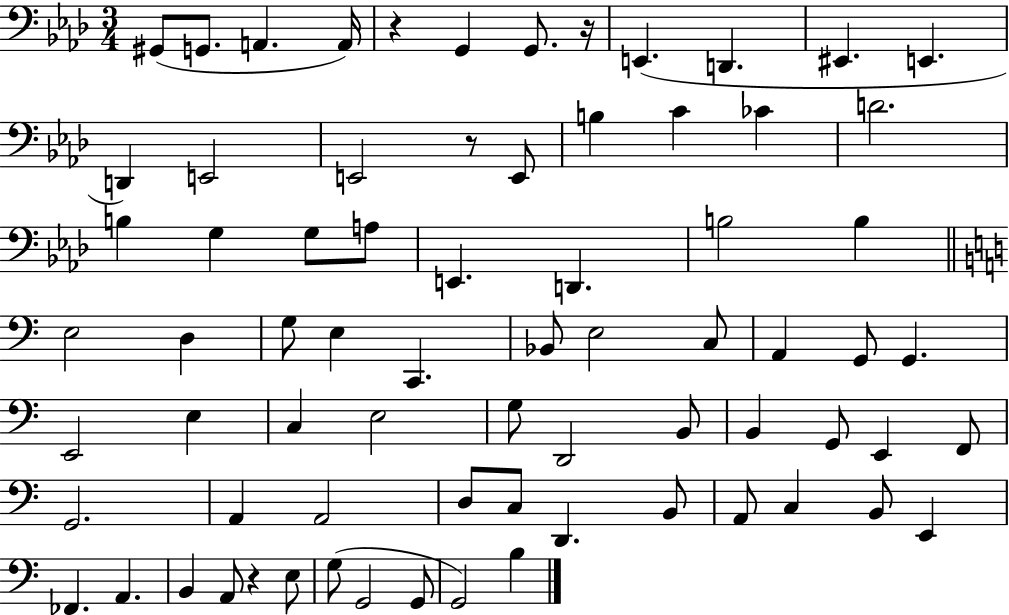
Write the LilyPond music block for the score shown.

{
  \clef bass
  \numericTimeSignature
  \time 3/4
  \key aes \major
  gis,8( g,8. a,4. a,16) | r4 g,4 g,8. r16 | e,4.( d,4. | eis,4. e,4. | \break d,4) e,2 | e,2 r8 e,8 | b4 c'4 ces'4 | d'2. | \break b4 g4 g8 a8 | e,4. d,4. | b2 b4 | \bar "||" \break \key c \major e2 d4 | g8 e4 c,4. | bes,8 e2 c8 | a,4 g,8 g,4. | \break e,2 e4 | c4 e2 | g8 d,2 b,8 | b,4 g,8 e,4 f,8 | \break g,2. | a,4 a,2 | d8 c8 d,4. b,8 | a,8 c4 b,8 e,4 | \break fes,4. a,4. | b,4 a,8 r4 e8 | g8( g,2 g,8 | g,2) b4 | \break \bar "|."
}